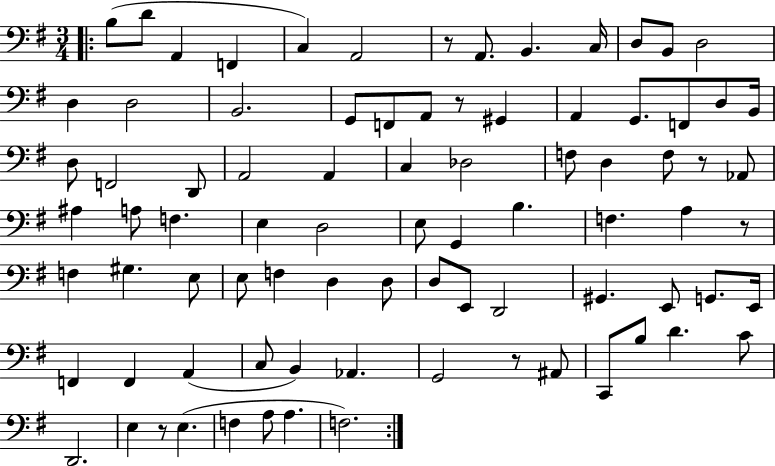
{
  \clef bass
  \numericTimeSignature
  \time 3/4
  \key g \major
  \repeat volta 2 { \bar ".|:" b8( d'8 a,4 f,4 | c4) a,2 | r8 a,8. b,4. c16 | d8 b,8 d2 | \break d4 d2 | b,2. | g,8 f,8 a,8 r8 gis,4 | a,4 g,8. f,8 d8 b,16 | \break d8 f,2 d,8 | a,2 a,4 | c4 des2 | f8 d4 f8 r8 aes,8 | \break ais4 a8 f4. | e4 d2 | e8 g,4 b4. | f4. a4 r8 | \break f4 gis4. e8 | e8 f4 d4 d8 | d8 e,8 d,2 | gis,4. e,8 g,8. e,16 | \break f,4 f,4 a,4( | c8 b,4) aes,4. | g,2 r8 ais,8 | c,8 b8 d'4. c'8 | \break d,2. | e4 r8 e4.( | f4 a8 a4. | f2.) | \break }
}